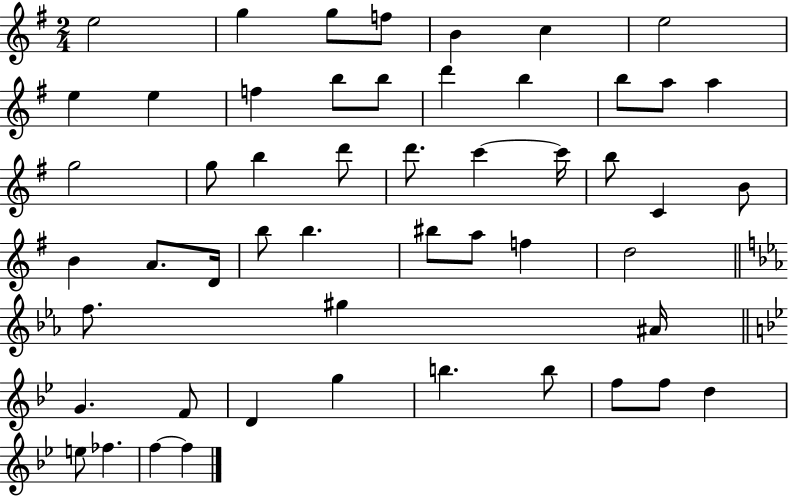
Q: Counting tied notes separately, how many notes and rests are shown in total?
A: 52